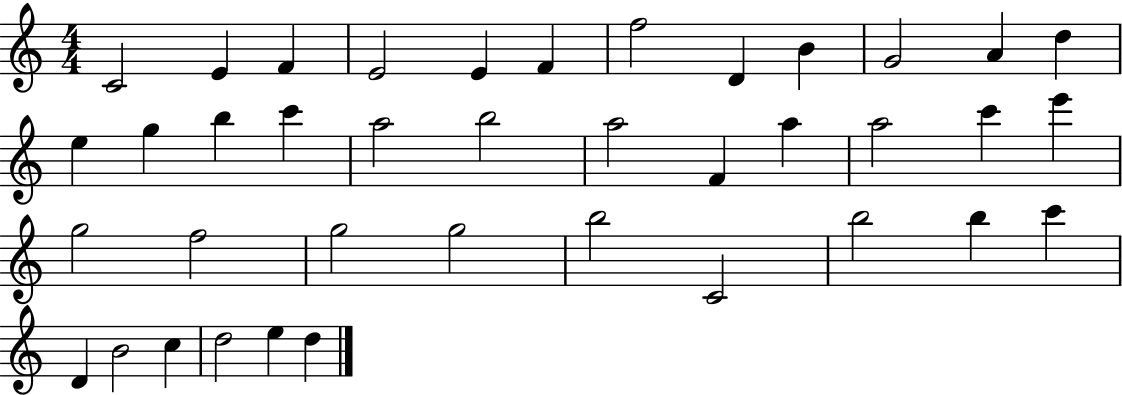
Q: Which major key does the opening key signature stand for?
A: C major